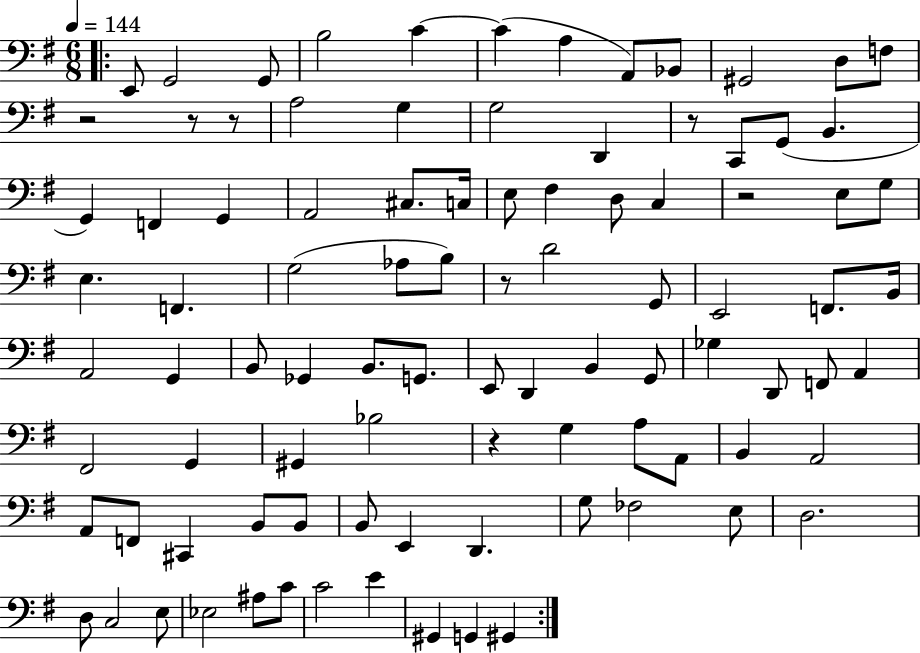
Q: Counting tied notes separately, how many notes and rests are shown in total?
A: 94